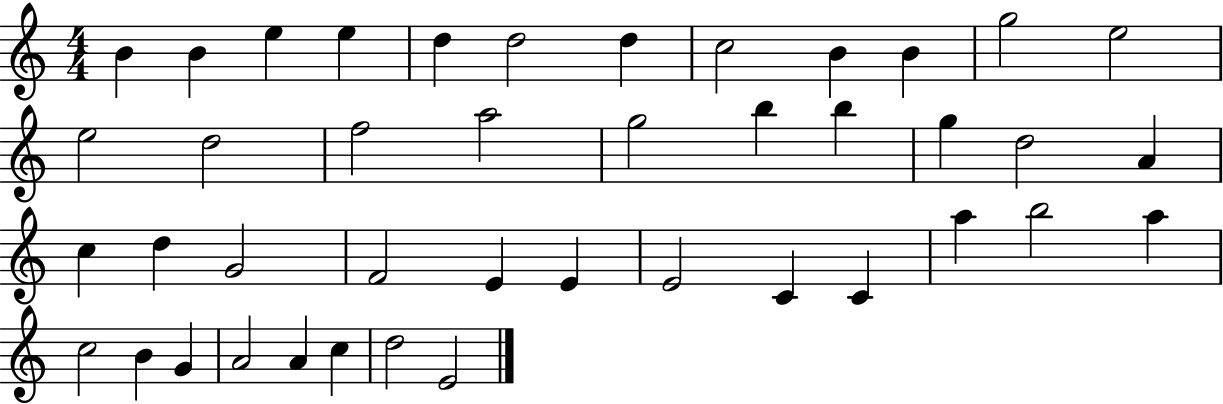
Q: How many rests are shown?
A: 0